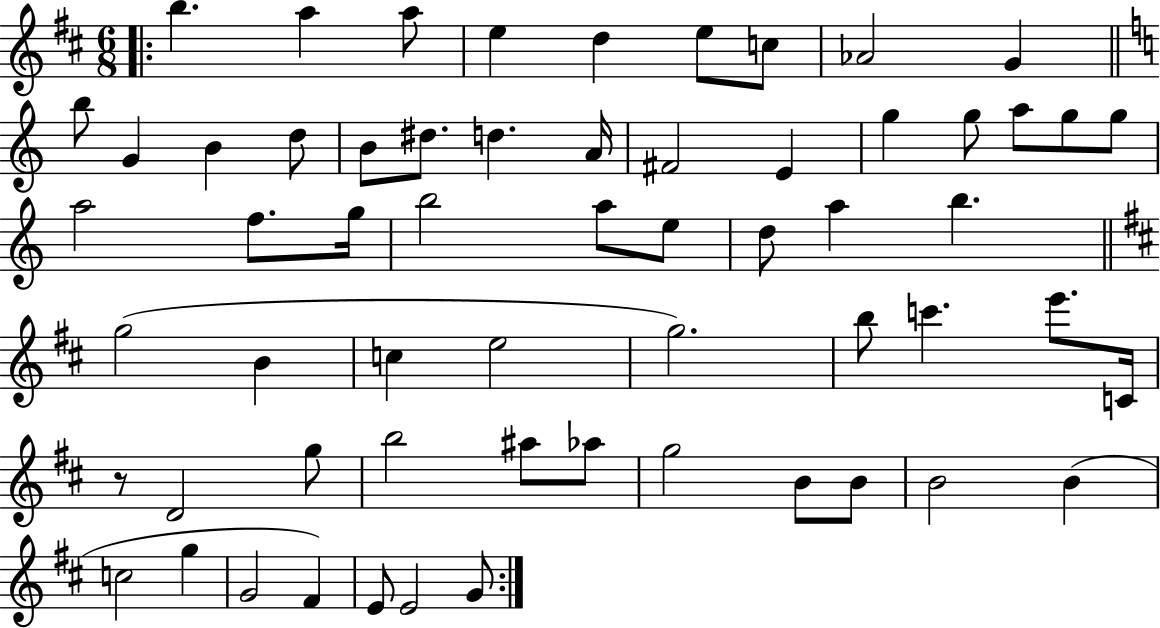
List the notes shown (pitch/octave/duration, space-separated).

B5/q. A5/q A5/e E5/q D5/q E5/e C5/e Ab4/h G4/q B5/e G4/q B4/q D5/e B4/e D#5/e. D5/q. A4/s F#4/h E4/q G5/q G5/e A5/e G5/e G5/e A5/h F5/e. G5/s B5/h A5/e E5/e D5/e A5/q B5/q. G5/h B4/q C5/q E5/h G5/h. B5/e C6/q. E6/e. C4/s R/e D4/h G5/e B5/h A#5/e Ab5/e G5/h B4/e B4/e B4/h B4/q C5/h G5/q G4/h F#4/q E4/e E4/h G4/e